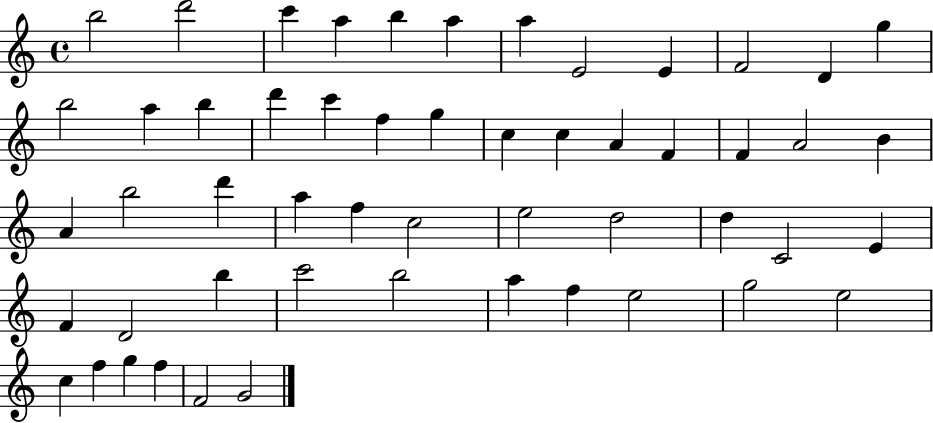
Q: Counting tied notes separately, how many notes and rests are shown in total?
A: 53